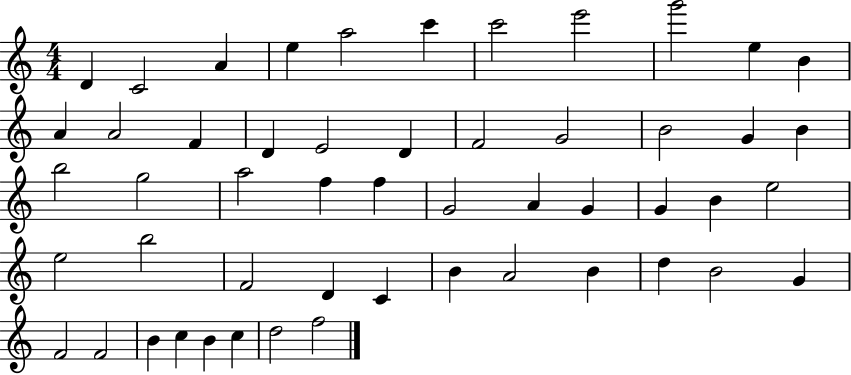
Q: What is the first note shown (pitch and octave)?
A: D4